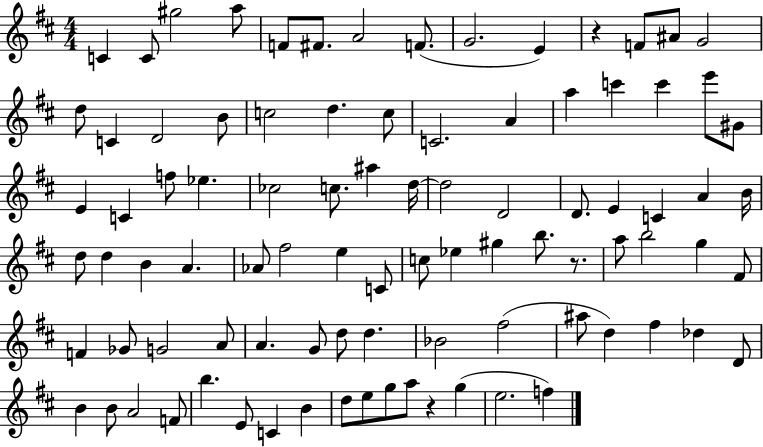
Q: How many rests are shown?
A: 3